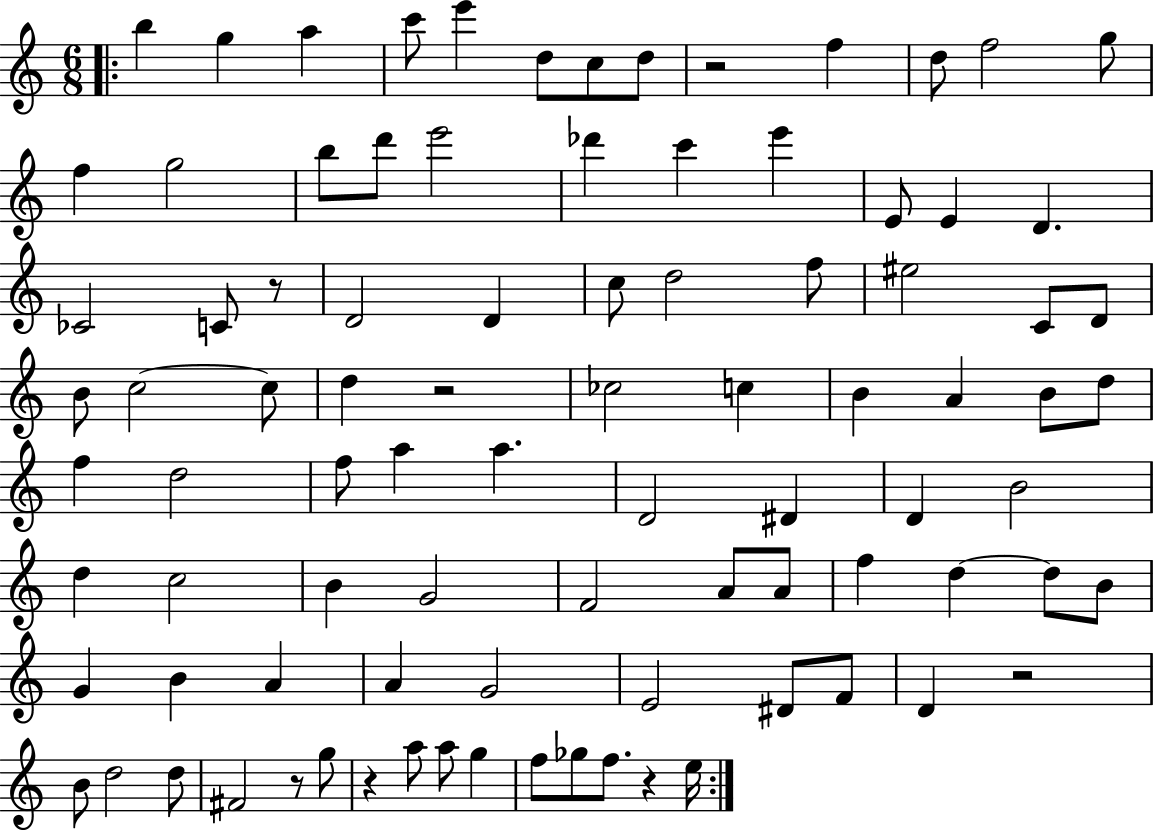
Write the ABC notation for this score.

X:1
T:
M:6/8
L:1/8
K:C
|: b2 g2 a2 | c' e'2 d c d | z4 f2 | d f4 g |
f2 g4 | b d' e'4 | _d'2 c'2 e'2 | E E2 D3 |
_C4 =C z | D4 D2 | c d4 f | ^e4 C D |
B c4- c | d2 z4 | _c4 =c2 | B2 A2 B d |
f2 d4 | f a2 a3 | D4 ^D2 | D2 B4 |
d2 c4 | B2 G4 | F4 A A | f2 d2- d B |
G2 B2 A2 | A2 G4 | E4 ^D F | D2 z4 |
B d4 d | ^F4 z g | z2 a a g2 | f _g f3/2 z2 e/2 :|